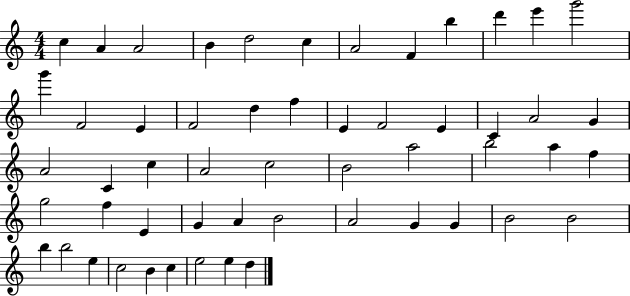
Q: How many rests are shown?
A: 0